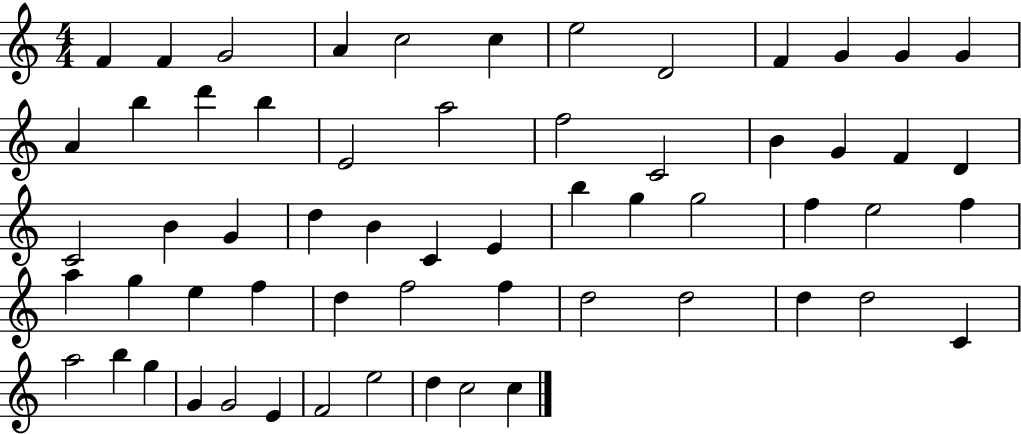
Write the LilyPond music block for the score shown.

{
  \clef treble
  \numericTimeSignature
  \time 4/4
  \key c \major
  f'4 f'4 g'2 | a'4 c''2 c''4 | e''2 d'2 | f'4 g'4 g'4 g'4 | \break a'4 b''4 d'''4 b''4 | e'2 a''2 | f''2 c'2 | b'4 g'4 f'4 d'4 | \break c'2 b'4 g'4 | d''4 b'4 c'4 e'4 | b''4 g''4 g''2 | f''4 e''2 f''4 | \break a''4 g''4 e''4 f''4 | d''4 f''2 f''4 | d''2 d''2 | d''4 d''2 c'4 | \break a''2 b''4 g''4 | g'4 g'2 e'4 | f'2 e''2 | d''4 c''2 c''4 | \break \bar "|."
}